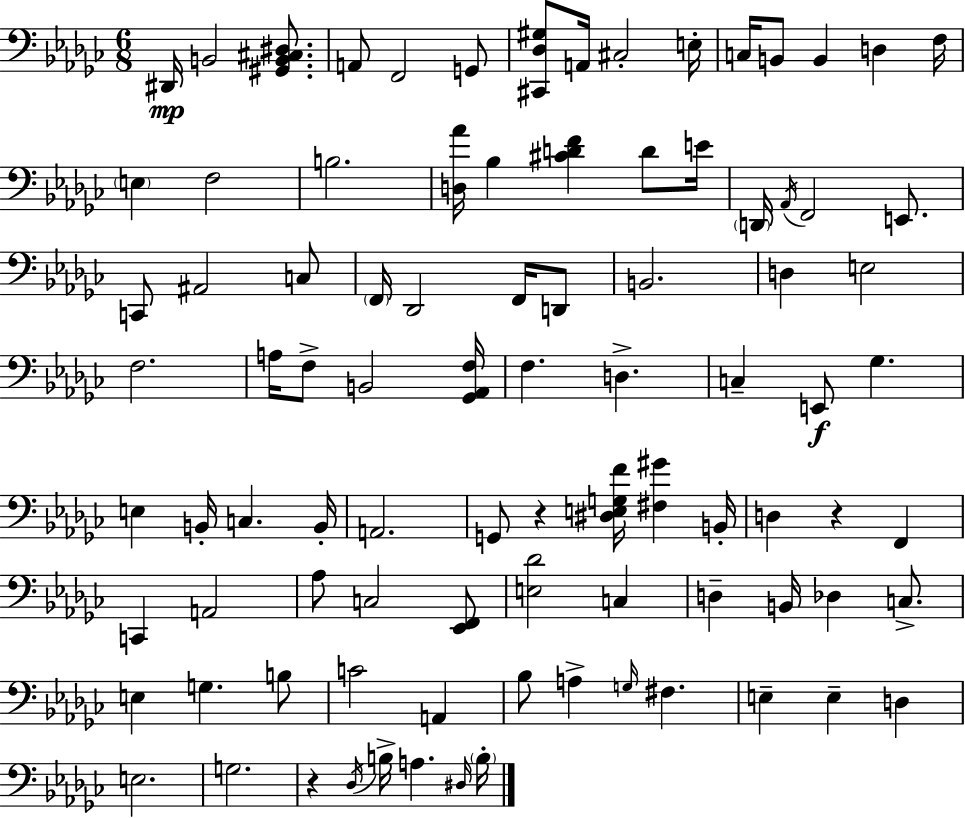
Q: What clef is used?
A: bass